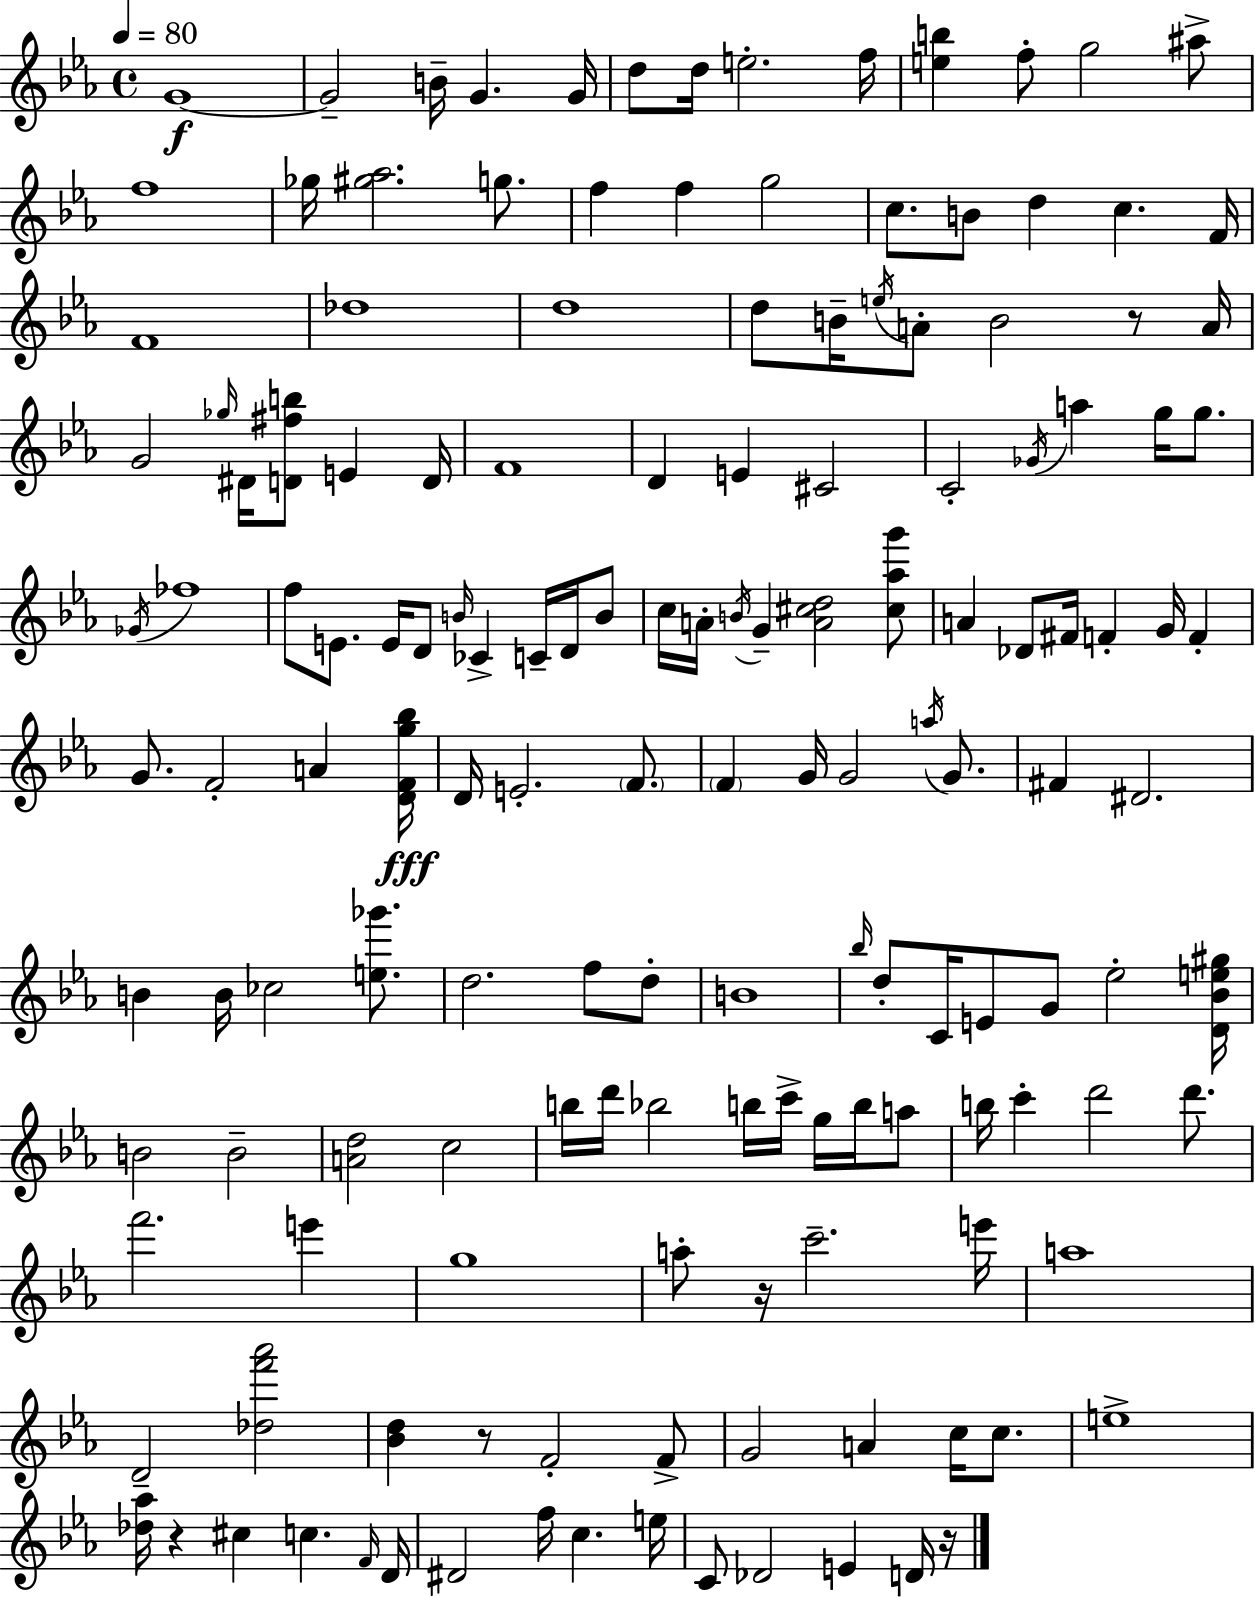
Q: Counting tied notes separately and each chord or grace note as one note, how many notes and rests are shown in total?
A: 152